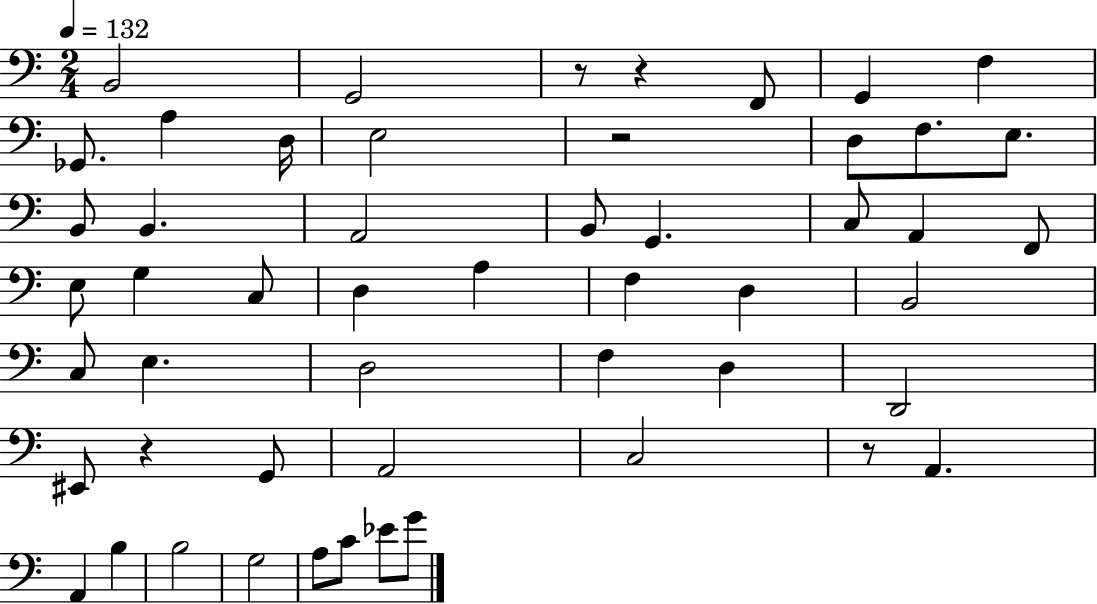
X:1
T:
M:2/4
L:1/8
Q:1/4=132
K:C clef=bass
B,,4 | G,,4 | z z2 F,, | G,,2 F,2 |
_G,,3/2 A,2 D,/2 | E,4 | z4 | D, F,3/2 E,3/2 |
B,, B,,3 | A,,4 | B,, G,,3 | C, A,,2 F,, |
E, G,2 C, | D,2 A,2 | F,2 D,2 | B,,4 |
C, E,3 | D,4 | F,2 D,2 | D,,4 |
^E,, z2 G,, | A,,4 | C,4 | z A,,3 |
A,,2 B,2 | B,4 | G,4 | A, C _E G |]